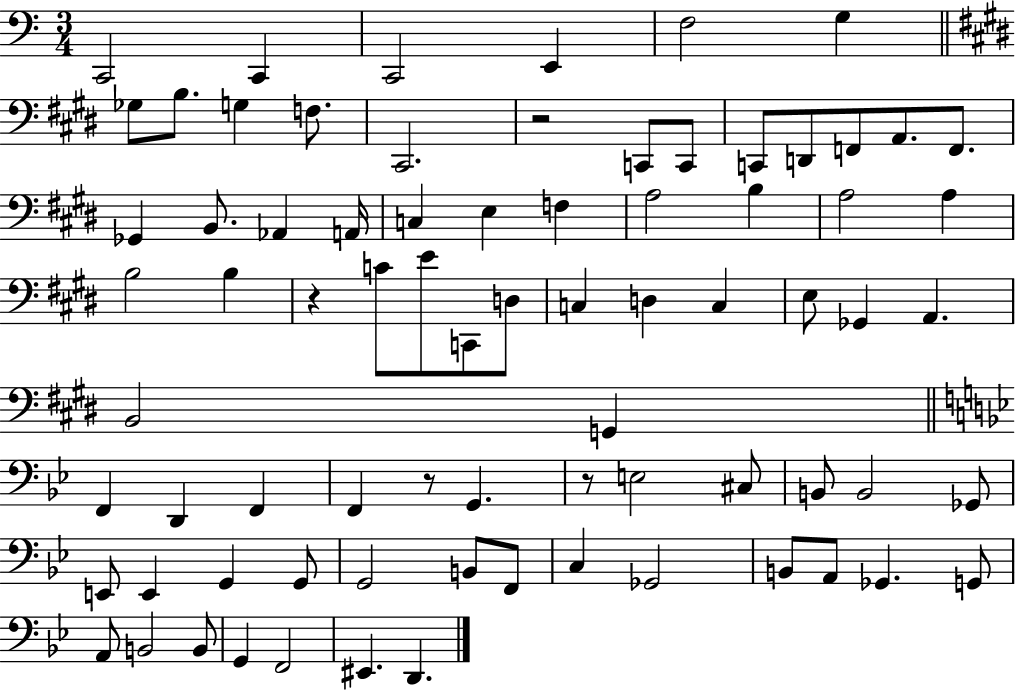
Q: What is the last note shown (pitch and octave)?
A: D2